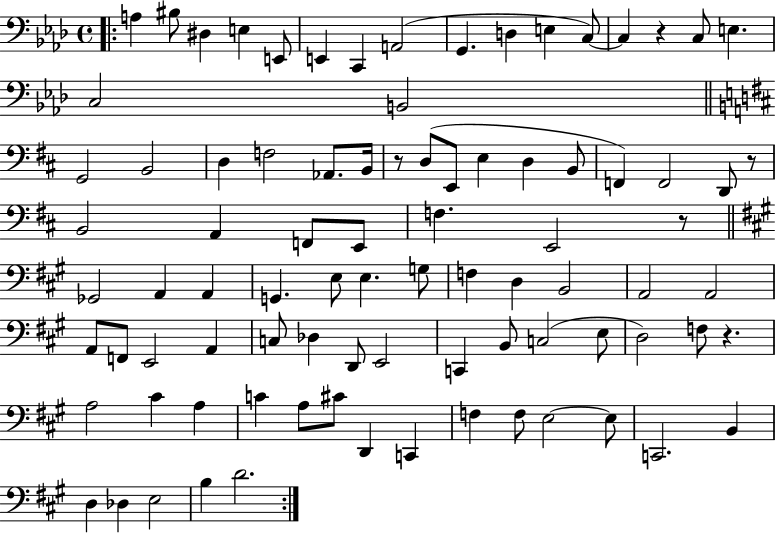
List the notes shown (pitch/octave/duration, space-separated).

A3/q B#3/e D#3/q E3/q E2/e E2/q C2/q A2/h G2/q. D3/q E3/q C3/e C3/q R/q C3/e E3/q. C3/h B2/h G2/h B2/h D3/q F3/h Ab2/e. B2/s R/e D3/e E2/e E3/q D3/q B2/e F2/q F2/h D2/e R/e B2/h A2/q F2/e E2/e F3/q. E2/h R/e Gb2/h A2/q A2/q G2/q. E3/e E3/q. G3/e F3/q D3/q B2/h A2/h A2/h A2/e F2/e E2/h A2/q C3/e Db3/q D2/e E2/h C2/q B2/e C3/h E3/e D3/h F3/e R/q. A3/h C#4/q A3/q C4/q A3/e C#4/e D2/q C2/q F3/q F3/e E3/h E3/e C2/h. B2/q D3/q Db3/q E3/h B3/q D4/h.